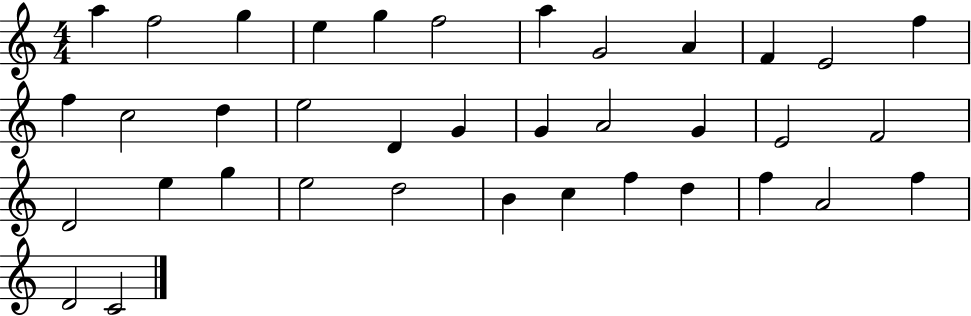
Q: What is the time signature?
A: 4/4